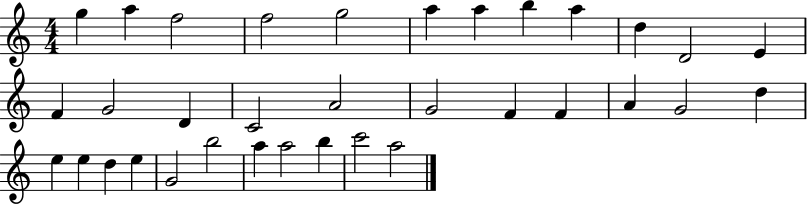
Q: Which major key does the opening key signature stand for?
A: C major